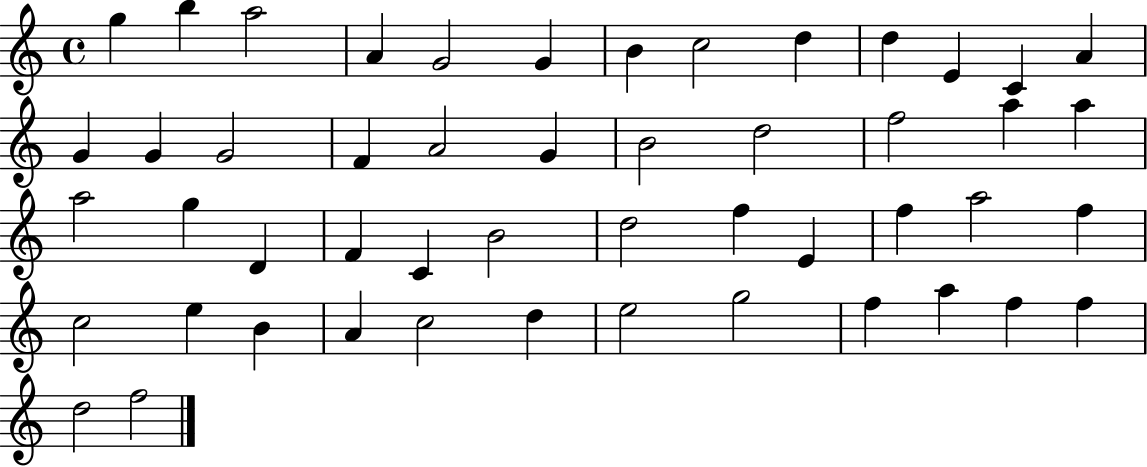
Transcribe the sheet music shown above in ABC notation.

X:1
T:
M:C
L:1/8
K:C
g2 b2 a4 | A2 G4 G2 | B2 c4 d2 | d2 E2 C2 A2 |
G2 G2 G4 | F2 A4 G2 | B4 d4 | f4 a2 a2 |
a4 g2 D2 | F2 C2 B4 | d4 f2 E2 | f2 a4 f2 |
c4 e2 B2 | A2 c4 d2 | e4 g4 | f2 a2 f2 f2 |
d4 f4 |]